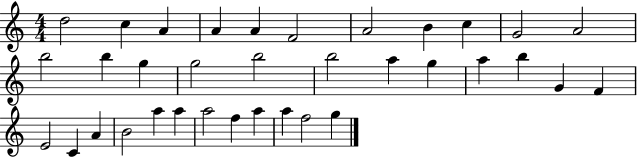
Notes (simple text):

D5/h C5/q A4/q A4/q A4/q F4/h A4/h B4/q C5/q G4/h A4/h B5/h B5/q G5/q G5/h B5/h B5/h A5/q G5/q A5/q B5/q G4/q F4/q E4/h C4/q A4/q B4/h A5/q A5/q A5/h F5/q A5/q A5/q F5/h G5/q